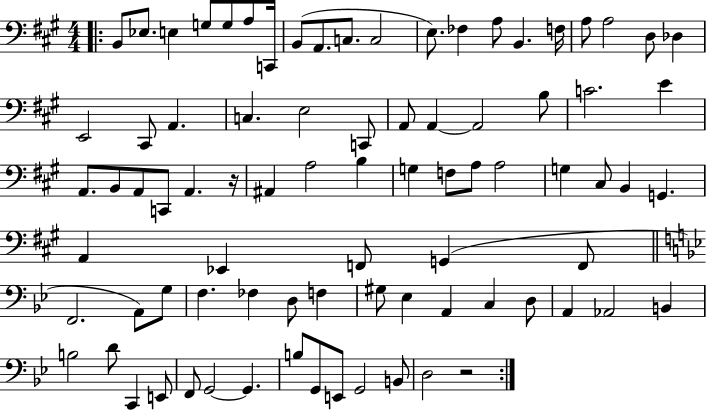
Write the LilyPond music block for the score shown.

{
  \clef bass
  \numericTimeSignature
  \time 4/4
  \key a \major
  \repeat volta 2 { \bar ".|:" b,8 ees8. e4 g8 g8 a8 c,16 | b,8( a,8. c8. c2 | e8.) fes4 a8 b,4. f16 | a8 a2 d8 des4 | \break e,2 cis,8 a,4. | c4. e2 c,8 | a,8 a,4~ a,2 b8 | c'2. e'4 | \break a,8. b,8 a,8 c,8 a,4. r16 | ais,4 a2 b4 | g4 f8 a8 a2 | g4 cis8 b,4 g,4. | \break a,4 ees,4 f,8 g,4( f,8 | \bar "||" \break \key bes \major f,2. a,8) g8 | f4. fes4 d8 f4 | gis8 ees4 a,4 c4 d8 | a,4 aes,2 b,4 | \break b2 d'8 c,4 e,8 | f,8 g,2~ g,4. | b8 g,8 e,8 g,2 b,8 | d2 r2 | \break }
}